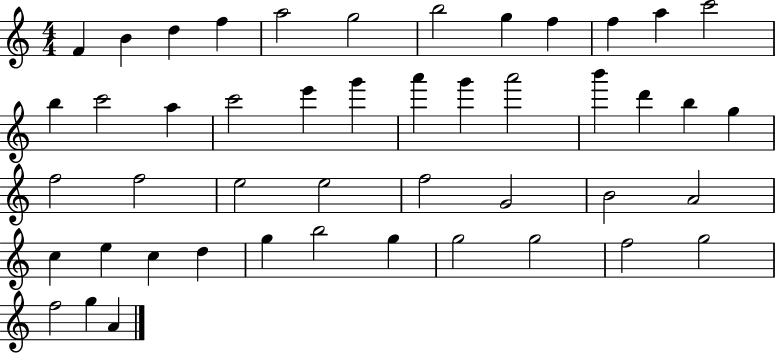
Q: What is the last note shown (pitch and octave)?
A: A4